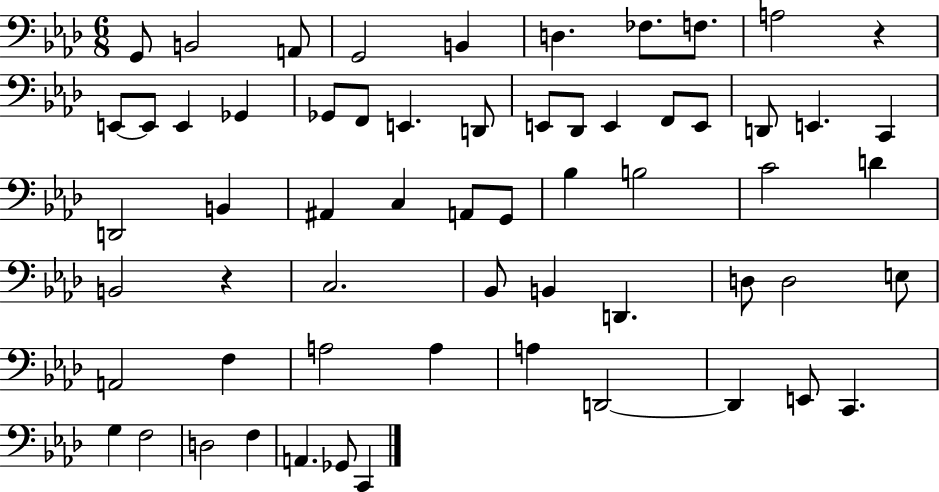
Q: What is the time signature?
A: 6/8